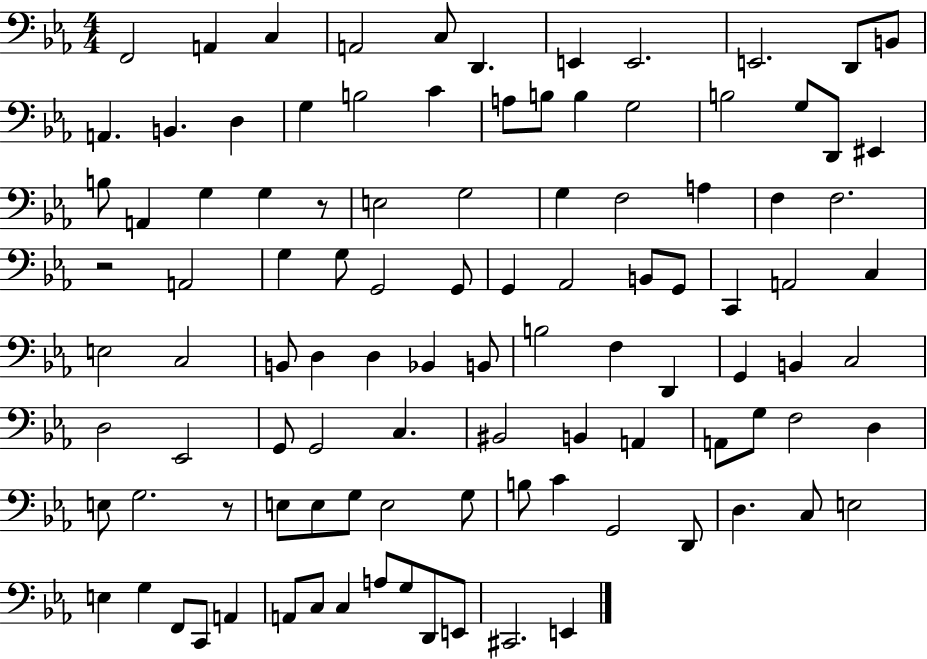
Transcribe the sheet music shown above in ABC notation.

X:1
T:
M:4/4
L:1/8
K:Eb clef=bass
F,,4 =A,,2 C,2 | =A,,4 C, D,,3 | =E,,2 =E,,6 | =E,,6 D,, =B,, |
=A,,3 =B,,3 D,2 | G,2 =B,4 C2 | =A, =B, =B,2 G,4 | =B,4 G, D,, ^E,,2 |
=B, =A,,2 G,2 G,2 z | =E,4 G,4 | G,2 F,4 =A,2 | F,2 F,6 |
z4 =A,,4 | G,2 G, G,,4 G,, | G,,2 A,,4 =B,, G,, | C,,2 =A,,4 C,2 |
=E,4 C,4 | =B,, D,2 D,2 _B,,2 =B,, | =B,4 F,2 D,,2 | G,,2 =B,,2 C,4 |
D,4 E,,4 | G,, G,,4 C,3 | ^B,,4 =B,,2 =A,,2 | =A,, G, F,4 D,2 |
=E, G,6 z | =E, =E, G, =E,4 G, | =B, C2 G,,4 D,, | D,3 C, =E,4 |
=E,2 G,2 F,, C,, =A,,2 | =A,, C, C,2 =A, G, D,, =E,, | ^C,,6 =E,,2 |]